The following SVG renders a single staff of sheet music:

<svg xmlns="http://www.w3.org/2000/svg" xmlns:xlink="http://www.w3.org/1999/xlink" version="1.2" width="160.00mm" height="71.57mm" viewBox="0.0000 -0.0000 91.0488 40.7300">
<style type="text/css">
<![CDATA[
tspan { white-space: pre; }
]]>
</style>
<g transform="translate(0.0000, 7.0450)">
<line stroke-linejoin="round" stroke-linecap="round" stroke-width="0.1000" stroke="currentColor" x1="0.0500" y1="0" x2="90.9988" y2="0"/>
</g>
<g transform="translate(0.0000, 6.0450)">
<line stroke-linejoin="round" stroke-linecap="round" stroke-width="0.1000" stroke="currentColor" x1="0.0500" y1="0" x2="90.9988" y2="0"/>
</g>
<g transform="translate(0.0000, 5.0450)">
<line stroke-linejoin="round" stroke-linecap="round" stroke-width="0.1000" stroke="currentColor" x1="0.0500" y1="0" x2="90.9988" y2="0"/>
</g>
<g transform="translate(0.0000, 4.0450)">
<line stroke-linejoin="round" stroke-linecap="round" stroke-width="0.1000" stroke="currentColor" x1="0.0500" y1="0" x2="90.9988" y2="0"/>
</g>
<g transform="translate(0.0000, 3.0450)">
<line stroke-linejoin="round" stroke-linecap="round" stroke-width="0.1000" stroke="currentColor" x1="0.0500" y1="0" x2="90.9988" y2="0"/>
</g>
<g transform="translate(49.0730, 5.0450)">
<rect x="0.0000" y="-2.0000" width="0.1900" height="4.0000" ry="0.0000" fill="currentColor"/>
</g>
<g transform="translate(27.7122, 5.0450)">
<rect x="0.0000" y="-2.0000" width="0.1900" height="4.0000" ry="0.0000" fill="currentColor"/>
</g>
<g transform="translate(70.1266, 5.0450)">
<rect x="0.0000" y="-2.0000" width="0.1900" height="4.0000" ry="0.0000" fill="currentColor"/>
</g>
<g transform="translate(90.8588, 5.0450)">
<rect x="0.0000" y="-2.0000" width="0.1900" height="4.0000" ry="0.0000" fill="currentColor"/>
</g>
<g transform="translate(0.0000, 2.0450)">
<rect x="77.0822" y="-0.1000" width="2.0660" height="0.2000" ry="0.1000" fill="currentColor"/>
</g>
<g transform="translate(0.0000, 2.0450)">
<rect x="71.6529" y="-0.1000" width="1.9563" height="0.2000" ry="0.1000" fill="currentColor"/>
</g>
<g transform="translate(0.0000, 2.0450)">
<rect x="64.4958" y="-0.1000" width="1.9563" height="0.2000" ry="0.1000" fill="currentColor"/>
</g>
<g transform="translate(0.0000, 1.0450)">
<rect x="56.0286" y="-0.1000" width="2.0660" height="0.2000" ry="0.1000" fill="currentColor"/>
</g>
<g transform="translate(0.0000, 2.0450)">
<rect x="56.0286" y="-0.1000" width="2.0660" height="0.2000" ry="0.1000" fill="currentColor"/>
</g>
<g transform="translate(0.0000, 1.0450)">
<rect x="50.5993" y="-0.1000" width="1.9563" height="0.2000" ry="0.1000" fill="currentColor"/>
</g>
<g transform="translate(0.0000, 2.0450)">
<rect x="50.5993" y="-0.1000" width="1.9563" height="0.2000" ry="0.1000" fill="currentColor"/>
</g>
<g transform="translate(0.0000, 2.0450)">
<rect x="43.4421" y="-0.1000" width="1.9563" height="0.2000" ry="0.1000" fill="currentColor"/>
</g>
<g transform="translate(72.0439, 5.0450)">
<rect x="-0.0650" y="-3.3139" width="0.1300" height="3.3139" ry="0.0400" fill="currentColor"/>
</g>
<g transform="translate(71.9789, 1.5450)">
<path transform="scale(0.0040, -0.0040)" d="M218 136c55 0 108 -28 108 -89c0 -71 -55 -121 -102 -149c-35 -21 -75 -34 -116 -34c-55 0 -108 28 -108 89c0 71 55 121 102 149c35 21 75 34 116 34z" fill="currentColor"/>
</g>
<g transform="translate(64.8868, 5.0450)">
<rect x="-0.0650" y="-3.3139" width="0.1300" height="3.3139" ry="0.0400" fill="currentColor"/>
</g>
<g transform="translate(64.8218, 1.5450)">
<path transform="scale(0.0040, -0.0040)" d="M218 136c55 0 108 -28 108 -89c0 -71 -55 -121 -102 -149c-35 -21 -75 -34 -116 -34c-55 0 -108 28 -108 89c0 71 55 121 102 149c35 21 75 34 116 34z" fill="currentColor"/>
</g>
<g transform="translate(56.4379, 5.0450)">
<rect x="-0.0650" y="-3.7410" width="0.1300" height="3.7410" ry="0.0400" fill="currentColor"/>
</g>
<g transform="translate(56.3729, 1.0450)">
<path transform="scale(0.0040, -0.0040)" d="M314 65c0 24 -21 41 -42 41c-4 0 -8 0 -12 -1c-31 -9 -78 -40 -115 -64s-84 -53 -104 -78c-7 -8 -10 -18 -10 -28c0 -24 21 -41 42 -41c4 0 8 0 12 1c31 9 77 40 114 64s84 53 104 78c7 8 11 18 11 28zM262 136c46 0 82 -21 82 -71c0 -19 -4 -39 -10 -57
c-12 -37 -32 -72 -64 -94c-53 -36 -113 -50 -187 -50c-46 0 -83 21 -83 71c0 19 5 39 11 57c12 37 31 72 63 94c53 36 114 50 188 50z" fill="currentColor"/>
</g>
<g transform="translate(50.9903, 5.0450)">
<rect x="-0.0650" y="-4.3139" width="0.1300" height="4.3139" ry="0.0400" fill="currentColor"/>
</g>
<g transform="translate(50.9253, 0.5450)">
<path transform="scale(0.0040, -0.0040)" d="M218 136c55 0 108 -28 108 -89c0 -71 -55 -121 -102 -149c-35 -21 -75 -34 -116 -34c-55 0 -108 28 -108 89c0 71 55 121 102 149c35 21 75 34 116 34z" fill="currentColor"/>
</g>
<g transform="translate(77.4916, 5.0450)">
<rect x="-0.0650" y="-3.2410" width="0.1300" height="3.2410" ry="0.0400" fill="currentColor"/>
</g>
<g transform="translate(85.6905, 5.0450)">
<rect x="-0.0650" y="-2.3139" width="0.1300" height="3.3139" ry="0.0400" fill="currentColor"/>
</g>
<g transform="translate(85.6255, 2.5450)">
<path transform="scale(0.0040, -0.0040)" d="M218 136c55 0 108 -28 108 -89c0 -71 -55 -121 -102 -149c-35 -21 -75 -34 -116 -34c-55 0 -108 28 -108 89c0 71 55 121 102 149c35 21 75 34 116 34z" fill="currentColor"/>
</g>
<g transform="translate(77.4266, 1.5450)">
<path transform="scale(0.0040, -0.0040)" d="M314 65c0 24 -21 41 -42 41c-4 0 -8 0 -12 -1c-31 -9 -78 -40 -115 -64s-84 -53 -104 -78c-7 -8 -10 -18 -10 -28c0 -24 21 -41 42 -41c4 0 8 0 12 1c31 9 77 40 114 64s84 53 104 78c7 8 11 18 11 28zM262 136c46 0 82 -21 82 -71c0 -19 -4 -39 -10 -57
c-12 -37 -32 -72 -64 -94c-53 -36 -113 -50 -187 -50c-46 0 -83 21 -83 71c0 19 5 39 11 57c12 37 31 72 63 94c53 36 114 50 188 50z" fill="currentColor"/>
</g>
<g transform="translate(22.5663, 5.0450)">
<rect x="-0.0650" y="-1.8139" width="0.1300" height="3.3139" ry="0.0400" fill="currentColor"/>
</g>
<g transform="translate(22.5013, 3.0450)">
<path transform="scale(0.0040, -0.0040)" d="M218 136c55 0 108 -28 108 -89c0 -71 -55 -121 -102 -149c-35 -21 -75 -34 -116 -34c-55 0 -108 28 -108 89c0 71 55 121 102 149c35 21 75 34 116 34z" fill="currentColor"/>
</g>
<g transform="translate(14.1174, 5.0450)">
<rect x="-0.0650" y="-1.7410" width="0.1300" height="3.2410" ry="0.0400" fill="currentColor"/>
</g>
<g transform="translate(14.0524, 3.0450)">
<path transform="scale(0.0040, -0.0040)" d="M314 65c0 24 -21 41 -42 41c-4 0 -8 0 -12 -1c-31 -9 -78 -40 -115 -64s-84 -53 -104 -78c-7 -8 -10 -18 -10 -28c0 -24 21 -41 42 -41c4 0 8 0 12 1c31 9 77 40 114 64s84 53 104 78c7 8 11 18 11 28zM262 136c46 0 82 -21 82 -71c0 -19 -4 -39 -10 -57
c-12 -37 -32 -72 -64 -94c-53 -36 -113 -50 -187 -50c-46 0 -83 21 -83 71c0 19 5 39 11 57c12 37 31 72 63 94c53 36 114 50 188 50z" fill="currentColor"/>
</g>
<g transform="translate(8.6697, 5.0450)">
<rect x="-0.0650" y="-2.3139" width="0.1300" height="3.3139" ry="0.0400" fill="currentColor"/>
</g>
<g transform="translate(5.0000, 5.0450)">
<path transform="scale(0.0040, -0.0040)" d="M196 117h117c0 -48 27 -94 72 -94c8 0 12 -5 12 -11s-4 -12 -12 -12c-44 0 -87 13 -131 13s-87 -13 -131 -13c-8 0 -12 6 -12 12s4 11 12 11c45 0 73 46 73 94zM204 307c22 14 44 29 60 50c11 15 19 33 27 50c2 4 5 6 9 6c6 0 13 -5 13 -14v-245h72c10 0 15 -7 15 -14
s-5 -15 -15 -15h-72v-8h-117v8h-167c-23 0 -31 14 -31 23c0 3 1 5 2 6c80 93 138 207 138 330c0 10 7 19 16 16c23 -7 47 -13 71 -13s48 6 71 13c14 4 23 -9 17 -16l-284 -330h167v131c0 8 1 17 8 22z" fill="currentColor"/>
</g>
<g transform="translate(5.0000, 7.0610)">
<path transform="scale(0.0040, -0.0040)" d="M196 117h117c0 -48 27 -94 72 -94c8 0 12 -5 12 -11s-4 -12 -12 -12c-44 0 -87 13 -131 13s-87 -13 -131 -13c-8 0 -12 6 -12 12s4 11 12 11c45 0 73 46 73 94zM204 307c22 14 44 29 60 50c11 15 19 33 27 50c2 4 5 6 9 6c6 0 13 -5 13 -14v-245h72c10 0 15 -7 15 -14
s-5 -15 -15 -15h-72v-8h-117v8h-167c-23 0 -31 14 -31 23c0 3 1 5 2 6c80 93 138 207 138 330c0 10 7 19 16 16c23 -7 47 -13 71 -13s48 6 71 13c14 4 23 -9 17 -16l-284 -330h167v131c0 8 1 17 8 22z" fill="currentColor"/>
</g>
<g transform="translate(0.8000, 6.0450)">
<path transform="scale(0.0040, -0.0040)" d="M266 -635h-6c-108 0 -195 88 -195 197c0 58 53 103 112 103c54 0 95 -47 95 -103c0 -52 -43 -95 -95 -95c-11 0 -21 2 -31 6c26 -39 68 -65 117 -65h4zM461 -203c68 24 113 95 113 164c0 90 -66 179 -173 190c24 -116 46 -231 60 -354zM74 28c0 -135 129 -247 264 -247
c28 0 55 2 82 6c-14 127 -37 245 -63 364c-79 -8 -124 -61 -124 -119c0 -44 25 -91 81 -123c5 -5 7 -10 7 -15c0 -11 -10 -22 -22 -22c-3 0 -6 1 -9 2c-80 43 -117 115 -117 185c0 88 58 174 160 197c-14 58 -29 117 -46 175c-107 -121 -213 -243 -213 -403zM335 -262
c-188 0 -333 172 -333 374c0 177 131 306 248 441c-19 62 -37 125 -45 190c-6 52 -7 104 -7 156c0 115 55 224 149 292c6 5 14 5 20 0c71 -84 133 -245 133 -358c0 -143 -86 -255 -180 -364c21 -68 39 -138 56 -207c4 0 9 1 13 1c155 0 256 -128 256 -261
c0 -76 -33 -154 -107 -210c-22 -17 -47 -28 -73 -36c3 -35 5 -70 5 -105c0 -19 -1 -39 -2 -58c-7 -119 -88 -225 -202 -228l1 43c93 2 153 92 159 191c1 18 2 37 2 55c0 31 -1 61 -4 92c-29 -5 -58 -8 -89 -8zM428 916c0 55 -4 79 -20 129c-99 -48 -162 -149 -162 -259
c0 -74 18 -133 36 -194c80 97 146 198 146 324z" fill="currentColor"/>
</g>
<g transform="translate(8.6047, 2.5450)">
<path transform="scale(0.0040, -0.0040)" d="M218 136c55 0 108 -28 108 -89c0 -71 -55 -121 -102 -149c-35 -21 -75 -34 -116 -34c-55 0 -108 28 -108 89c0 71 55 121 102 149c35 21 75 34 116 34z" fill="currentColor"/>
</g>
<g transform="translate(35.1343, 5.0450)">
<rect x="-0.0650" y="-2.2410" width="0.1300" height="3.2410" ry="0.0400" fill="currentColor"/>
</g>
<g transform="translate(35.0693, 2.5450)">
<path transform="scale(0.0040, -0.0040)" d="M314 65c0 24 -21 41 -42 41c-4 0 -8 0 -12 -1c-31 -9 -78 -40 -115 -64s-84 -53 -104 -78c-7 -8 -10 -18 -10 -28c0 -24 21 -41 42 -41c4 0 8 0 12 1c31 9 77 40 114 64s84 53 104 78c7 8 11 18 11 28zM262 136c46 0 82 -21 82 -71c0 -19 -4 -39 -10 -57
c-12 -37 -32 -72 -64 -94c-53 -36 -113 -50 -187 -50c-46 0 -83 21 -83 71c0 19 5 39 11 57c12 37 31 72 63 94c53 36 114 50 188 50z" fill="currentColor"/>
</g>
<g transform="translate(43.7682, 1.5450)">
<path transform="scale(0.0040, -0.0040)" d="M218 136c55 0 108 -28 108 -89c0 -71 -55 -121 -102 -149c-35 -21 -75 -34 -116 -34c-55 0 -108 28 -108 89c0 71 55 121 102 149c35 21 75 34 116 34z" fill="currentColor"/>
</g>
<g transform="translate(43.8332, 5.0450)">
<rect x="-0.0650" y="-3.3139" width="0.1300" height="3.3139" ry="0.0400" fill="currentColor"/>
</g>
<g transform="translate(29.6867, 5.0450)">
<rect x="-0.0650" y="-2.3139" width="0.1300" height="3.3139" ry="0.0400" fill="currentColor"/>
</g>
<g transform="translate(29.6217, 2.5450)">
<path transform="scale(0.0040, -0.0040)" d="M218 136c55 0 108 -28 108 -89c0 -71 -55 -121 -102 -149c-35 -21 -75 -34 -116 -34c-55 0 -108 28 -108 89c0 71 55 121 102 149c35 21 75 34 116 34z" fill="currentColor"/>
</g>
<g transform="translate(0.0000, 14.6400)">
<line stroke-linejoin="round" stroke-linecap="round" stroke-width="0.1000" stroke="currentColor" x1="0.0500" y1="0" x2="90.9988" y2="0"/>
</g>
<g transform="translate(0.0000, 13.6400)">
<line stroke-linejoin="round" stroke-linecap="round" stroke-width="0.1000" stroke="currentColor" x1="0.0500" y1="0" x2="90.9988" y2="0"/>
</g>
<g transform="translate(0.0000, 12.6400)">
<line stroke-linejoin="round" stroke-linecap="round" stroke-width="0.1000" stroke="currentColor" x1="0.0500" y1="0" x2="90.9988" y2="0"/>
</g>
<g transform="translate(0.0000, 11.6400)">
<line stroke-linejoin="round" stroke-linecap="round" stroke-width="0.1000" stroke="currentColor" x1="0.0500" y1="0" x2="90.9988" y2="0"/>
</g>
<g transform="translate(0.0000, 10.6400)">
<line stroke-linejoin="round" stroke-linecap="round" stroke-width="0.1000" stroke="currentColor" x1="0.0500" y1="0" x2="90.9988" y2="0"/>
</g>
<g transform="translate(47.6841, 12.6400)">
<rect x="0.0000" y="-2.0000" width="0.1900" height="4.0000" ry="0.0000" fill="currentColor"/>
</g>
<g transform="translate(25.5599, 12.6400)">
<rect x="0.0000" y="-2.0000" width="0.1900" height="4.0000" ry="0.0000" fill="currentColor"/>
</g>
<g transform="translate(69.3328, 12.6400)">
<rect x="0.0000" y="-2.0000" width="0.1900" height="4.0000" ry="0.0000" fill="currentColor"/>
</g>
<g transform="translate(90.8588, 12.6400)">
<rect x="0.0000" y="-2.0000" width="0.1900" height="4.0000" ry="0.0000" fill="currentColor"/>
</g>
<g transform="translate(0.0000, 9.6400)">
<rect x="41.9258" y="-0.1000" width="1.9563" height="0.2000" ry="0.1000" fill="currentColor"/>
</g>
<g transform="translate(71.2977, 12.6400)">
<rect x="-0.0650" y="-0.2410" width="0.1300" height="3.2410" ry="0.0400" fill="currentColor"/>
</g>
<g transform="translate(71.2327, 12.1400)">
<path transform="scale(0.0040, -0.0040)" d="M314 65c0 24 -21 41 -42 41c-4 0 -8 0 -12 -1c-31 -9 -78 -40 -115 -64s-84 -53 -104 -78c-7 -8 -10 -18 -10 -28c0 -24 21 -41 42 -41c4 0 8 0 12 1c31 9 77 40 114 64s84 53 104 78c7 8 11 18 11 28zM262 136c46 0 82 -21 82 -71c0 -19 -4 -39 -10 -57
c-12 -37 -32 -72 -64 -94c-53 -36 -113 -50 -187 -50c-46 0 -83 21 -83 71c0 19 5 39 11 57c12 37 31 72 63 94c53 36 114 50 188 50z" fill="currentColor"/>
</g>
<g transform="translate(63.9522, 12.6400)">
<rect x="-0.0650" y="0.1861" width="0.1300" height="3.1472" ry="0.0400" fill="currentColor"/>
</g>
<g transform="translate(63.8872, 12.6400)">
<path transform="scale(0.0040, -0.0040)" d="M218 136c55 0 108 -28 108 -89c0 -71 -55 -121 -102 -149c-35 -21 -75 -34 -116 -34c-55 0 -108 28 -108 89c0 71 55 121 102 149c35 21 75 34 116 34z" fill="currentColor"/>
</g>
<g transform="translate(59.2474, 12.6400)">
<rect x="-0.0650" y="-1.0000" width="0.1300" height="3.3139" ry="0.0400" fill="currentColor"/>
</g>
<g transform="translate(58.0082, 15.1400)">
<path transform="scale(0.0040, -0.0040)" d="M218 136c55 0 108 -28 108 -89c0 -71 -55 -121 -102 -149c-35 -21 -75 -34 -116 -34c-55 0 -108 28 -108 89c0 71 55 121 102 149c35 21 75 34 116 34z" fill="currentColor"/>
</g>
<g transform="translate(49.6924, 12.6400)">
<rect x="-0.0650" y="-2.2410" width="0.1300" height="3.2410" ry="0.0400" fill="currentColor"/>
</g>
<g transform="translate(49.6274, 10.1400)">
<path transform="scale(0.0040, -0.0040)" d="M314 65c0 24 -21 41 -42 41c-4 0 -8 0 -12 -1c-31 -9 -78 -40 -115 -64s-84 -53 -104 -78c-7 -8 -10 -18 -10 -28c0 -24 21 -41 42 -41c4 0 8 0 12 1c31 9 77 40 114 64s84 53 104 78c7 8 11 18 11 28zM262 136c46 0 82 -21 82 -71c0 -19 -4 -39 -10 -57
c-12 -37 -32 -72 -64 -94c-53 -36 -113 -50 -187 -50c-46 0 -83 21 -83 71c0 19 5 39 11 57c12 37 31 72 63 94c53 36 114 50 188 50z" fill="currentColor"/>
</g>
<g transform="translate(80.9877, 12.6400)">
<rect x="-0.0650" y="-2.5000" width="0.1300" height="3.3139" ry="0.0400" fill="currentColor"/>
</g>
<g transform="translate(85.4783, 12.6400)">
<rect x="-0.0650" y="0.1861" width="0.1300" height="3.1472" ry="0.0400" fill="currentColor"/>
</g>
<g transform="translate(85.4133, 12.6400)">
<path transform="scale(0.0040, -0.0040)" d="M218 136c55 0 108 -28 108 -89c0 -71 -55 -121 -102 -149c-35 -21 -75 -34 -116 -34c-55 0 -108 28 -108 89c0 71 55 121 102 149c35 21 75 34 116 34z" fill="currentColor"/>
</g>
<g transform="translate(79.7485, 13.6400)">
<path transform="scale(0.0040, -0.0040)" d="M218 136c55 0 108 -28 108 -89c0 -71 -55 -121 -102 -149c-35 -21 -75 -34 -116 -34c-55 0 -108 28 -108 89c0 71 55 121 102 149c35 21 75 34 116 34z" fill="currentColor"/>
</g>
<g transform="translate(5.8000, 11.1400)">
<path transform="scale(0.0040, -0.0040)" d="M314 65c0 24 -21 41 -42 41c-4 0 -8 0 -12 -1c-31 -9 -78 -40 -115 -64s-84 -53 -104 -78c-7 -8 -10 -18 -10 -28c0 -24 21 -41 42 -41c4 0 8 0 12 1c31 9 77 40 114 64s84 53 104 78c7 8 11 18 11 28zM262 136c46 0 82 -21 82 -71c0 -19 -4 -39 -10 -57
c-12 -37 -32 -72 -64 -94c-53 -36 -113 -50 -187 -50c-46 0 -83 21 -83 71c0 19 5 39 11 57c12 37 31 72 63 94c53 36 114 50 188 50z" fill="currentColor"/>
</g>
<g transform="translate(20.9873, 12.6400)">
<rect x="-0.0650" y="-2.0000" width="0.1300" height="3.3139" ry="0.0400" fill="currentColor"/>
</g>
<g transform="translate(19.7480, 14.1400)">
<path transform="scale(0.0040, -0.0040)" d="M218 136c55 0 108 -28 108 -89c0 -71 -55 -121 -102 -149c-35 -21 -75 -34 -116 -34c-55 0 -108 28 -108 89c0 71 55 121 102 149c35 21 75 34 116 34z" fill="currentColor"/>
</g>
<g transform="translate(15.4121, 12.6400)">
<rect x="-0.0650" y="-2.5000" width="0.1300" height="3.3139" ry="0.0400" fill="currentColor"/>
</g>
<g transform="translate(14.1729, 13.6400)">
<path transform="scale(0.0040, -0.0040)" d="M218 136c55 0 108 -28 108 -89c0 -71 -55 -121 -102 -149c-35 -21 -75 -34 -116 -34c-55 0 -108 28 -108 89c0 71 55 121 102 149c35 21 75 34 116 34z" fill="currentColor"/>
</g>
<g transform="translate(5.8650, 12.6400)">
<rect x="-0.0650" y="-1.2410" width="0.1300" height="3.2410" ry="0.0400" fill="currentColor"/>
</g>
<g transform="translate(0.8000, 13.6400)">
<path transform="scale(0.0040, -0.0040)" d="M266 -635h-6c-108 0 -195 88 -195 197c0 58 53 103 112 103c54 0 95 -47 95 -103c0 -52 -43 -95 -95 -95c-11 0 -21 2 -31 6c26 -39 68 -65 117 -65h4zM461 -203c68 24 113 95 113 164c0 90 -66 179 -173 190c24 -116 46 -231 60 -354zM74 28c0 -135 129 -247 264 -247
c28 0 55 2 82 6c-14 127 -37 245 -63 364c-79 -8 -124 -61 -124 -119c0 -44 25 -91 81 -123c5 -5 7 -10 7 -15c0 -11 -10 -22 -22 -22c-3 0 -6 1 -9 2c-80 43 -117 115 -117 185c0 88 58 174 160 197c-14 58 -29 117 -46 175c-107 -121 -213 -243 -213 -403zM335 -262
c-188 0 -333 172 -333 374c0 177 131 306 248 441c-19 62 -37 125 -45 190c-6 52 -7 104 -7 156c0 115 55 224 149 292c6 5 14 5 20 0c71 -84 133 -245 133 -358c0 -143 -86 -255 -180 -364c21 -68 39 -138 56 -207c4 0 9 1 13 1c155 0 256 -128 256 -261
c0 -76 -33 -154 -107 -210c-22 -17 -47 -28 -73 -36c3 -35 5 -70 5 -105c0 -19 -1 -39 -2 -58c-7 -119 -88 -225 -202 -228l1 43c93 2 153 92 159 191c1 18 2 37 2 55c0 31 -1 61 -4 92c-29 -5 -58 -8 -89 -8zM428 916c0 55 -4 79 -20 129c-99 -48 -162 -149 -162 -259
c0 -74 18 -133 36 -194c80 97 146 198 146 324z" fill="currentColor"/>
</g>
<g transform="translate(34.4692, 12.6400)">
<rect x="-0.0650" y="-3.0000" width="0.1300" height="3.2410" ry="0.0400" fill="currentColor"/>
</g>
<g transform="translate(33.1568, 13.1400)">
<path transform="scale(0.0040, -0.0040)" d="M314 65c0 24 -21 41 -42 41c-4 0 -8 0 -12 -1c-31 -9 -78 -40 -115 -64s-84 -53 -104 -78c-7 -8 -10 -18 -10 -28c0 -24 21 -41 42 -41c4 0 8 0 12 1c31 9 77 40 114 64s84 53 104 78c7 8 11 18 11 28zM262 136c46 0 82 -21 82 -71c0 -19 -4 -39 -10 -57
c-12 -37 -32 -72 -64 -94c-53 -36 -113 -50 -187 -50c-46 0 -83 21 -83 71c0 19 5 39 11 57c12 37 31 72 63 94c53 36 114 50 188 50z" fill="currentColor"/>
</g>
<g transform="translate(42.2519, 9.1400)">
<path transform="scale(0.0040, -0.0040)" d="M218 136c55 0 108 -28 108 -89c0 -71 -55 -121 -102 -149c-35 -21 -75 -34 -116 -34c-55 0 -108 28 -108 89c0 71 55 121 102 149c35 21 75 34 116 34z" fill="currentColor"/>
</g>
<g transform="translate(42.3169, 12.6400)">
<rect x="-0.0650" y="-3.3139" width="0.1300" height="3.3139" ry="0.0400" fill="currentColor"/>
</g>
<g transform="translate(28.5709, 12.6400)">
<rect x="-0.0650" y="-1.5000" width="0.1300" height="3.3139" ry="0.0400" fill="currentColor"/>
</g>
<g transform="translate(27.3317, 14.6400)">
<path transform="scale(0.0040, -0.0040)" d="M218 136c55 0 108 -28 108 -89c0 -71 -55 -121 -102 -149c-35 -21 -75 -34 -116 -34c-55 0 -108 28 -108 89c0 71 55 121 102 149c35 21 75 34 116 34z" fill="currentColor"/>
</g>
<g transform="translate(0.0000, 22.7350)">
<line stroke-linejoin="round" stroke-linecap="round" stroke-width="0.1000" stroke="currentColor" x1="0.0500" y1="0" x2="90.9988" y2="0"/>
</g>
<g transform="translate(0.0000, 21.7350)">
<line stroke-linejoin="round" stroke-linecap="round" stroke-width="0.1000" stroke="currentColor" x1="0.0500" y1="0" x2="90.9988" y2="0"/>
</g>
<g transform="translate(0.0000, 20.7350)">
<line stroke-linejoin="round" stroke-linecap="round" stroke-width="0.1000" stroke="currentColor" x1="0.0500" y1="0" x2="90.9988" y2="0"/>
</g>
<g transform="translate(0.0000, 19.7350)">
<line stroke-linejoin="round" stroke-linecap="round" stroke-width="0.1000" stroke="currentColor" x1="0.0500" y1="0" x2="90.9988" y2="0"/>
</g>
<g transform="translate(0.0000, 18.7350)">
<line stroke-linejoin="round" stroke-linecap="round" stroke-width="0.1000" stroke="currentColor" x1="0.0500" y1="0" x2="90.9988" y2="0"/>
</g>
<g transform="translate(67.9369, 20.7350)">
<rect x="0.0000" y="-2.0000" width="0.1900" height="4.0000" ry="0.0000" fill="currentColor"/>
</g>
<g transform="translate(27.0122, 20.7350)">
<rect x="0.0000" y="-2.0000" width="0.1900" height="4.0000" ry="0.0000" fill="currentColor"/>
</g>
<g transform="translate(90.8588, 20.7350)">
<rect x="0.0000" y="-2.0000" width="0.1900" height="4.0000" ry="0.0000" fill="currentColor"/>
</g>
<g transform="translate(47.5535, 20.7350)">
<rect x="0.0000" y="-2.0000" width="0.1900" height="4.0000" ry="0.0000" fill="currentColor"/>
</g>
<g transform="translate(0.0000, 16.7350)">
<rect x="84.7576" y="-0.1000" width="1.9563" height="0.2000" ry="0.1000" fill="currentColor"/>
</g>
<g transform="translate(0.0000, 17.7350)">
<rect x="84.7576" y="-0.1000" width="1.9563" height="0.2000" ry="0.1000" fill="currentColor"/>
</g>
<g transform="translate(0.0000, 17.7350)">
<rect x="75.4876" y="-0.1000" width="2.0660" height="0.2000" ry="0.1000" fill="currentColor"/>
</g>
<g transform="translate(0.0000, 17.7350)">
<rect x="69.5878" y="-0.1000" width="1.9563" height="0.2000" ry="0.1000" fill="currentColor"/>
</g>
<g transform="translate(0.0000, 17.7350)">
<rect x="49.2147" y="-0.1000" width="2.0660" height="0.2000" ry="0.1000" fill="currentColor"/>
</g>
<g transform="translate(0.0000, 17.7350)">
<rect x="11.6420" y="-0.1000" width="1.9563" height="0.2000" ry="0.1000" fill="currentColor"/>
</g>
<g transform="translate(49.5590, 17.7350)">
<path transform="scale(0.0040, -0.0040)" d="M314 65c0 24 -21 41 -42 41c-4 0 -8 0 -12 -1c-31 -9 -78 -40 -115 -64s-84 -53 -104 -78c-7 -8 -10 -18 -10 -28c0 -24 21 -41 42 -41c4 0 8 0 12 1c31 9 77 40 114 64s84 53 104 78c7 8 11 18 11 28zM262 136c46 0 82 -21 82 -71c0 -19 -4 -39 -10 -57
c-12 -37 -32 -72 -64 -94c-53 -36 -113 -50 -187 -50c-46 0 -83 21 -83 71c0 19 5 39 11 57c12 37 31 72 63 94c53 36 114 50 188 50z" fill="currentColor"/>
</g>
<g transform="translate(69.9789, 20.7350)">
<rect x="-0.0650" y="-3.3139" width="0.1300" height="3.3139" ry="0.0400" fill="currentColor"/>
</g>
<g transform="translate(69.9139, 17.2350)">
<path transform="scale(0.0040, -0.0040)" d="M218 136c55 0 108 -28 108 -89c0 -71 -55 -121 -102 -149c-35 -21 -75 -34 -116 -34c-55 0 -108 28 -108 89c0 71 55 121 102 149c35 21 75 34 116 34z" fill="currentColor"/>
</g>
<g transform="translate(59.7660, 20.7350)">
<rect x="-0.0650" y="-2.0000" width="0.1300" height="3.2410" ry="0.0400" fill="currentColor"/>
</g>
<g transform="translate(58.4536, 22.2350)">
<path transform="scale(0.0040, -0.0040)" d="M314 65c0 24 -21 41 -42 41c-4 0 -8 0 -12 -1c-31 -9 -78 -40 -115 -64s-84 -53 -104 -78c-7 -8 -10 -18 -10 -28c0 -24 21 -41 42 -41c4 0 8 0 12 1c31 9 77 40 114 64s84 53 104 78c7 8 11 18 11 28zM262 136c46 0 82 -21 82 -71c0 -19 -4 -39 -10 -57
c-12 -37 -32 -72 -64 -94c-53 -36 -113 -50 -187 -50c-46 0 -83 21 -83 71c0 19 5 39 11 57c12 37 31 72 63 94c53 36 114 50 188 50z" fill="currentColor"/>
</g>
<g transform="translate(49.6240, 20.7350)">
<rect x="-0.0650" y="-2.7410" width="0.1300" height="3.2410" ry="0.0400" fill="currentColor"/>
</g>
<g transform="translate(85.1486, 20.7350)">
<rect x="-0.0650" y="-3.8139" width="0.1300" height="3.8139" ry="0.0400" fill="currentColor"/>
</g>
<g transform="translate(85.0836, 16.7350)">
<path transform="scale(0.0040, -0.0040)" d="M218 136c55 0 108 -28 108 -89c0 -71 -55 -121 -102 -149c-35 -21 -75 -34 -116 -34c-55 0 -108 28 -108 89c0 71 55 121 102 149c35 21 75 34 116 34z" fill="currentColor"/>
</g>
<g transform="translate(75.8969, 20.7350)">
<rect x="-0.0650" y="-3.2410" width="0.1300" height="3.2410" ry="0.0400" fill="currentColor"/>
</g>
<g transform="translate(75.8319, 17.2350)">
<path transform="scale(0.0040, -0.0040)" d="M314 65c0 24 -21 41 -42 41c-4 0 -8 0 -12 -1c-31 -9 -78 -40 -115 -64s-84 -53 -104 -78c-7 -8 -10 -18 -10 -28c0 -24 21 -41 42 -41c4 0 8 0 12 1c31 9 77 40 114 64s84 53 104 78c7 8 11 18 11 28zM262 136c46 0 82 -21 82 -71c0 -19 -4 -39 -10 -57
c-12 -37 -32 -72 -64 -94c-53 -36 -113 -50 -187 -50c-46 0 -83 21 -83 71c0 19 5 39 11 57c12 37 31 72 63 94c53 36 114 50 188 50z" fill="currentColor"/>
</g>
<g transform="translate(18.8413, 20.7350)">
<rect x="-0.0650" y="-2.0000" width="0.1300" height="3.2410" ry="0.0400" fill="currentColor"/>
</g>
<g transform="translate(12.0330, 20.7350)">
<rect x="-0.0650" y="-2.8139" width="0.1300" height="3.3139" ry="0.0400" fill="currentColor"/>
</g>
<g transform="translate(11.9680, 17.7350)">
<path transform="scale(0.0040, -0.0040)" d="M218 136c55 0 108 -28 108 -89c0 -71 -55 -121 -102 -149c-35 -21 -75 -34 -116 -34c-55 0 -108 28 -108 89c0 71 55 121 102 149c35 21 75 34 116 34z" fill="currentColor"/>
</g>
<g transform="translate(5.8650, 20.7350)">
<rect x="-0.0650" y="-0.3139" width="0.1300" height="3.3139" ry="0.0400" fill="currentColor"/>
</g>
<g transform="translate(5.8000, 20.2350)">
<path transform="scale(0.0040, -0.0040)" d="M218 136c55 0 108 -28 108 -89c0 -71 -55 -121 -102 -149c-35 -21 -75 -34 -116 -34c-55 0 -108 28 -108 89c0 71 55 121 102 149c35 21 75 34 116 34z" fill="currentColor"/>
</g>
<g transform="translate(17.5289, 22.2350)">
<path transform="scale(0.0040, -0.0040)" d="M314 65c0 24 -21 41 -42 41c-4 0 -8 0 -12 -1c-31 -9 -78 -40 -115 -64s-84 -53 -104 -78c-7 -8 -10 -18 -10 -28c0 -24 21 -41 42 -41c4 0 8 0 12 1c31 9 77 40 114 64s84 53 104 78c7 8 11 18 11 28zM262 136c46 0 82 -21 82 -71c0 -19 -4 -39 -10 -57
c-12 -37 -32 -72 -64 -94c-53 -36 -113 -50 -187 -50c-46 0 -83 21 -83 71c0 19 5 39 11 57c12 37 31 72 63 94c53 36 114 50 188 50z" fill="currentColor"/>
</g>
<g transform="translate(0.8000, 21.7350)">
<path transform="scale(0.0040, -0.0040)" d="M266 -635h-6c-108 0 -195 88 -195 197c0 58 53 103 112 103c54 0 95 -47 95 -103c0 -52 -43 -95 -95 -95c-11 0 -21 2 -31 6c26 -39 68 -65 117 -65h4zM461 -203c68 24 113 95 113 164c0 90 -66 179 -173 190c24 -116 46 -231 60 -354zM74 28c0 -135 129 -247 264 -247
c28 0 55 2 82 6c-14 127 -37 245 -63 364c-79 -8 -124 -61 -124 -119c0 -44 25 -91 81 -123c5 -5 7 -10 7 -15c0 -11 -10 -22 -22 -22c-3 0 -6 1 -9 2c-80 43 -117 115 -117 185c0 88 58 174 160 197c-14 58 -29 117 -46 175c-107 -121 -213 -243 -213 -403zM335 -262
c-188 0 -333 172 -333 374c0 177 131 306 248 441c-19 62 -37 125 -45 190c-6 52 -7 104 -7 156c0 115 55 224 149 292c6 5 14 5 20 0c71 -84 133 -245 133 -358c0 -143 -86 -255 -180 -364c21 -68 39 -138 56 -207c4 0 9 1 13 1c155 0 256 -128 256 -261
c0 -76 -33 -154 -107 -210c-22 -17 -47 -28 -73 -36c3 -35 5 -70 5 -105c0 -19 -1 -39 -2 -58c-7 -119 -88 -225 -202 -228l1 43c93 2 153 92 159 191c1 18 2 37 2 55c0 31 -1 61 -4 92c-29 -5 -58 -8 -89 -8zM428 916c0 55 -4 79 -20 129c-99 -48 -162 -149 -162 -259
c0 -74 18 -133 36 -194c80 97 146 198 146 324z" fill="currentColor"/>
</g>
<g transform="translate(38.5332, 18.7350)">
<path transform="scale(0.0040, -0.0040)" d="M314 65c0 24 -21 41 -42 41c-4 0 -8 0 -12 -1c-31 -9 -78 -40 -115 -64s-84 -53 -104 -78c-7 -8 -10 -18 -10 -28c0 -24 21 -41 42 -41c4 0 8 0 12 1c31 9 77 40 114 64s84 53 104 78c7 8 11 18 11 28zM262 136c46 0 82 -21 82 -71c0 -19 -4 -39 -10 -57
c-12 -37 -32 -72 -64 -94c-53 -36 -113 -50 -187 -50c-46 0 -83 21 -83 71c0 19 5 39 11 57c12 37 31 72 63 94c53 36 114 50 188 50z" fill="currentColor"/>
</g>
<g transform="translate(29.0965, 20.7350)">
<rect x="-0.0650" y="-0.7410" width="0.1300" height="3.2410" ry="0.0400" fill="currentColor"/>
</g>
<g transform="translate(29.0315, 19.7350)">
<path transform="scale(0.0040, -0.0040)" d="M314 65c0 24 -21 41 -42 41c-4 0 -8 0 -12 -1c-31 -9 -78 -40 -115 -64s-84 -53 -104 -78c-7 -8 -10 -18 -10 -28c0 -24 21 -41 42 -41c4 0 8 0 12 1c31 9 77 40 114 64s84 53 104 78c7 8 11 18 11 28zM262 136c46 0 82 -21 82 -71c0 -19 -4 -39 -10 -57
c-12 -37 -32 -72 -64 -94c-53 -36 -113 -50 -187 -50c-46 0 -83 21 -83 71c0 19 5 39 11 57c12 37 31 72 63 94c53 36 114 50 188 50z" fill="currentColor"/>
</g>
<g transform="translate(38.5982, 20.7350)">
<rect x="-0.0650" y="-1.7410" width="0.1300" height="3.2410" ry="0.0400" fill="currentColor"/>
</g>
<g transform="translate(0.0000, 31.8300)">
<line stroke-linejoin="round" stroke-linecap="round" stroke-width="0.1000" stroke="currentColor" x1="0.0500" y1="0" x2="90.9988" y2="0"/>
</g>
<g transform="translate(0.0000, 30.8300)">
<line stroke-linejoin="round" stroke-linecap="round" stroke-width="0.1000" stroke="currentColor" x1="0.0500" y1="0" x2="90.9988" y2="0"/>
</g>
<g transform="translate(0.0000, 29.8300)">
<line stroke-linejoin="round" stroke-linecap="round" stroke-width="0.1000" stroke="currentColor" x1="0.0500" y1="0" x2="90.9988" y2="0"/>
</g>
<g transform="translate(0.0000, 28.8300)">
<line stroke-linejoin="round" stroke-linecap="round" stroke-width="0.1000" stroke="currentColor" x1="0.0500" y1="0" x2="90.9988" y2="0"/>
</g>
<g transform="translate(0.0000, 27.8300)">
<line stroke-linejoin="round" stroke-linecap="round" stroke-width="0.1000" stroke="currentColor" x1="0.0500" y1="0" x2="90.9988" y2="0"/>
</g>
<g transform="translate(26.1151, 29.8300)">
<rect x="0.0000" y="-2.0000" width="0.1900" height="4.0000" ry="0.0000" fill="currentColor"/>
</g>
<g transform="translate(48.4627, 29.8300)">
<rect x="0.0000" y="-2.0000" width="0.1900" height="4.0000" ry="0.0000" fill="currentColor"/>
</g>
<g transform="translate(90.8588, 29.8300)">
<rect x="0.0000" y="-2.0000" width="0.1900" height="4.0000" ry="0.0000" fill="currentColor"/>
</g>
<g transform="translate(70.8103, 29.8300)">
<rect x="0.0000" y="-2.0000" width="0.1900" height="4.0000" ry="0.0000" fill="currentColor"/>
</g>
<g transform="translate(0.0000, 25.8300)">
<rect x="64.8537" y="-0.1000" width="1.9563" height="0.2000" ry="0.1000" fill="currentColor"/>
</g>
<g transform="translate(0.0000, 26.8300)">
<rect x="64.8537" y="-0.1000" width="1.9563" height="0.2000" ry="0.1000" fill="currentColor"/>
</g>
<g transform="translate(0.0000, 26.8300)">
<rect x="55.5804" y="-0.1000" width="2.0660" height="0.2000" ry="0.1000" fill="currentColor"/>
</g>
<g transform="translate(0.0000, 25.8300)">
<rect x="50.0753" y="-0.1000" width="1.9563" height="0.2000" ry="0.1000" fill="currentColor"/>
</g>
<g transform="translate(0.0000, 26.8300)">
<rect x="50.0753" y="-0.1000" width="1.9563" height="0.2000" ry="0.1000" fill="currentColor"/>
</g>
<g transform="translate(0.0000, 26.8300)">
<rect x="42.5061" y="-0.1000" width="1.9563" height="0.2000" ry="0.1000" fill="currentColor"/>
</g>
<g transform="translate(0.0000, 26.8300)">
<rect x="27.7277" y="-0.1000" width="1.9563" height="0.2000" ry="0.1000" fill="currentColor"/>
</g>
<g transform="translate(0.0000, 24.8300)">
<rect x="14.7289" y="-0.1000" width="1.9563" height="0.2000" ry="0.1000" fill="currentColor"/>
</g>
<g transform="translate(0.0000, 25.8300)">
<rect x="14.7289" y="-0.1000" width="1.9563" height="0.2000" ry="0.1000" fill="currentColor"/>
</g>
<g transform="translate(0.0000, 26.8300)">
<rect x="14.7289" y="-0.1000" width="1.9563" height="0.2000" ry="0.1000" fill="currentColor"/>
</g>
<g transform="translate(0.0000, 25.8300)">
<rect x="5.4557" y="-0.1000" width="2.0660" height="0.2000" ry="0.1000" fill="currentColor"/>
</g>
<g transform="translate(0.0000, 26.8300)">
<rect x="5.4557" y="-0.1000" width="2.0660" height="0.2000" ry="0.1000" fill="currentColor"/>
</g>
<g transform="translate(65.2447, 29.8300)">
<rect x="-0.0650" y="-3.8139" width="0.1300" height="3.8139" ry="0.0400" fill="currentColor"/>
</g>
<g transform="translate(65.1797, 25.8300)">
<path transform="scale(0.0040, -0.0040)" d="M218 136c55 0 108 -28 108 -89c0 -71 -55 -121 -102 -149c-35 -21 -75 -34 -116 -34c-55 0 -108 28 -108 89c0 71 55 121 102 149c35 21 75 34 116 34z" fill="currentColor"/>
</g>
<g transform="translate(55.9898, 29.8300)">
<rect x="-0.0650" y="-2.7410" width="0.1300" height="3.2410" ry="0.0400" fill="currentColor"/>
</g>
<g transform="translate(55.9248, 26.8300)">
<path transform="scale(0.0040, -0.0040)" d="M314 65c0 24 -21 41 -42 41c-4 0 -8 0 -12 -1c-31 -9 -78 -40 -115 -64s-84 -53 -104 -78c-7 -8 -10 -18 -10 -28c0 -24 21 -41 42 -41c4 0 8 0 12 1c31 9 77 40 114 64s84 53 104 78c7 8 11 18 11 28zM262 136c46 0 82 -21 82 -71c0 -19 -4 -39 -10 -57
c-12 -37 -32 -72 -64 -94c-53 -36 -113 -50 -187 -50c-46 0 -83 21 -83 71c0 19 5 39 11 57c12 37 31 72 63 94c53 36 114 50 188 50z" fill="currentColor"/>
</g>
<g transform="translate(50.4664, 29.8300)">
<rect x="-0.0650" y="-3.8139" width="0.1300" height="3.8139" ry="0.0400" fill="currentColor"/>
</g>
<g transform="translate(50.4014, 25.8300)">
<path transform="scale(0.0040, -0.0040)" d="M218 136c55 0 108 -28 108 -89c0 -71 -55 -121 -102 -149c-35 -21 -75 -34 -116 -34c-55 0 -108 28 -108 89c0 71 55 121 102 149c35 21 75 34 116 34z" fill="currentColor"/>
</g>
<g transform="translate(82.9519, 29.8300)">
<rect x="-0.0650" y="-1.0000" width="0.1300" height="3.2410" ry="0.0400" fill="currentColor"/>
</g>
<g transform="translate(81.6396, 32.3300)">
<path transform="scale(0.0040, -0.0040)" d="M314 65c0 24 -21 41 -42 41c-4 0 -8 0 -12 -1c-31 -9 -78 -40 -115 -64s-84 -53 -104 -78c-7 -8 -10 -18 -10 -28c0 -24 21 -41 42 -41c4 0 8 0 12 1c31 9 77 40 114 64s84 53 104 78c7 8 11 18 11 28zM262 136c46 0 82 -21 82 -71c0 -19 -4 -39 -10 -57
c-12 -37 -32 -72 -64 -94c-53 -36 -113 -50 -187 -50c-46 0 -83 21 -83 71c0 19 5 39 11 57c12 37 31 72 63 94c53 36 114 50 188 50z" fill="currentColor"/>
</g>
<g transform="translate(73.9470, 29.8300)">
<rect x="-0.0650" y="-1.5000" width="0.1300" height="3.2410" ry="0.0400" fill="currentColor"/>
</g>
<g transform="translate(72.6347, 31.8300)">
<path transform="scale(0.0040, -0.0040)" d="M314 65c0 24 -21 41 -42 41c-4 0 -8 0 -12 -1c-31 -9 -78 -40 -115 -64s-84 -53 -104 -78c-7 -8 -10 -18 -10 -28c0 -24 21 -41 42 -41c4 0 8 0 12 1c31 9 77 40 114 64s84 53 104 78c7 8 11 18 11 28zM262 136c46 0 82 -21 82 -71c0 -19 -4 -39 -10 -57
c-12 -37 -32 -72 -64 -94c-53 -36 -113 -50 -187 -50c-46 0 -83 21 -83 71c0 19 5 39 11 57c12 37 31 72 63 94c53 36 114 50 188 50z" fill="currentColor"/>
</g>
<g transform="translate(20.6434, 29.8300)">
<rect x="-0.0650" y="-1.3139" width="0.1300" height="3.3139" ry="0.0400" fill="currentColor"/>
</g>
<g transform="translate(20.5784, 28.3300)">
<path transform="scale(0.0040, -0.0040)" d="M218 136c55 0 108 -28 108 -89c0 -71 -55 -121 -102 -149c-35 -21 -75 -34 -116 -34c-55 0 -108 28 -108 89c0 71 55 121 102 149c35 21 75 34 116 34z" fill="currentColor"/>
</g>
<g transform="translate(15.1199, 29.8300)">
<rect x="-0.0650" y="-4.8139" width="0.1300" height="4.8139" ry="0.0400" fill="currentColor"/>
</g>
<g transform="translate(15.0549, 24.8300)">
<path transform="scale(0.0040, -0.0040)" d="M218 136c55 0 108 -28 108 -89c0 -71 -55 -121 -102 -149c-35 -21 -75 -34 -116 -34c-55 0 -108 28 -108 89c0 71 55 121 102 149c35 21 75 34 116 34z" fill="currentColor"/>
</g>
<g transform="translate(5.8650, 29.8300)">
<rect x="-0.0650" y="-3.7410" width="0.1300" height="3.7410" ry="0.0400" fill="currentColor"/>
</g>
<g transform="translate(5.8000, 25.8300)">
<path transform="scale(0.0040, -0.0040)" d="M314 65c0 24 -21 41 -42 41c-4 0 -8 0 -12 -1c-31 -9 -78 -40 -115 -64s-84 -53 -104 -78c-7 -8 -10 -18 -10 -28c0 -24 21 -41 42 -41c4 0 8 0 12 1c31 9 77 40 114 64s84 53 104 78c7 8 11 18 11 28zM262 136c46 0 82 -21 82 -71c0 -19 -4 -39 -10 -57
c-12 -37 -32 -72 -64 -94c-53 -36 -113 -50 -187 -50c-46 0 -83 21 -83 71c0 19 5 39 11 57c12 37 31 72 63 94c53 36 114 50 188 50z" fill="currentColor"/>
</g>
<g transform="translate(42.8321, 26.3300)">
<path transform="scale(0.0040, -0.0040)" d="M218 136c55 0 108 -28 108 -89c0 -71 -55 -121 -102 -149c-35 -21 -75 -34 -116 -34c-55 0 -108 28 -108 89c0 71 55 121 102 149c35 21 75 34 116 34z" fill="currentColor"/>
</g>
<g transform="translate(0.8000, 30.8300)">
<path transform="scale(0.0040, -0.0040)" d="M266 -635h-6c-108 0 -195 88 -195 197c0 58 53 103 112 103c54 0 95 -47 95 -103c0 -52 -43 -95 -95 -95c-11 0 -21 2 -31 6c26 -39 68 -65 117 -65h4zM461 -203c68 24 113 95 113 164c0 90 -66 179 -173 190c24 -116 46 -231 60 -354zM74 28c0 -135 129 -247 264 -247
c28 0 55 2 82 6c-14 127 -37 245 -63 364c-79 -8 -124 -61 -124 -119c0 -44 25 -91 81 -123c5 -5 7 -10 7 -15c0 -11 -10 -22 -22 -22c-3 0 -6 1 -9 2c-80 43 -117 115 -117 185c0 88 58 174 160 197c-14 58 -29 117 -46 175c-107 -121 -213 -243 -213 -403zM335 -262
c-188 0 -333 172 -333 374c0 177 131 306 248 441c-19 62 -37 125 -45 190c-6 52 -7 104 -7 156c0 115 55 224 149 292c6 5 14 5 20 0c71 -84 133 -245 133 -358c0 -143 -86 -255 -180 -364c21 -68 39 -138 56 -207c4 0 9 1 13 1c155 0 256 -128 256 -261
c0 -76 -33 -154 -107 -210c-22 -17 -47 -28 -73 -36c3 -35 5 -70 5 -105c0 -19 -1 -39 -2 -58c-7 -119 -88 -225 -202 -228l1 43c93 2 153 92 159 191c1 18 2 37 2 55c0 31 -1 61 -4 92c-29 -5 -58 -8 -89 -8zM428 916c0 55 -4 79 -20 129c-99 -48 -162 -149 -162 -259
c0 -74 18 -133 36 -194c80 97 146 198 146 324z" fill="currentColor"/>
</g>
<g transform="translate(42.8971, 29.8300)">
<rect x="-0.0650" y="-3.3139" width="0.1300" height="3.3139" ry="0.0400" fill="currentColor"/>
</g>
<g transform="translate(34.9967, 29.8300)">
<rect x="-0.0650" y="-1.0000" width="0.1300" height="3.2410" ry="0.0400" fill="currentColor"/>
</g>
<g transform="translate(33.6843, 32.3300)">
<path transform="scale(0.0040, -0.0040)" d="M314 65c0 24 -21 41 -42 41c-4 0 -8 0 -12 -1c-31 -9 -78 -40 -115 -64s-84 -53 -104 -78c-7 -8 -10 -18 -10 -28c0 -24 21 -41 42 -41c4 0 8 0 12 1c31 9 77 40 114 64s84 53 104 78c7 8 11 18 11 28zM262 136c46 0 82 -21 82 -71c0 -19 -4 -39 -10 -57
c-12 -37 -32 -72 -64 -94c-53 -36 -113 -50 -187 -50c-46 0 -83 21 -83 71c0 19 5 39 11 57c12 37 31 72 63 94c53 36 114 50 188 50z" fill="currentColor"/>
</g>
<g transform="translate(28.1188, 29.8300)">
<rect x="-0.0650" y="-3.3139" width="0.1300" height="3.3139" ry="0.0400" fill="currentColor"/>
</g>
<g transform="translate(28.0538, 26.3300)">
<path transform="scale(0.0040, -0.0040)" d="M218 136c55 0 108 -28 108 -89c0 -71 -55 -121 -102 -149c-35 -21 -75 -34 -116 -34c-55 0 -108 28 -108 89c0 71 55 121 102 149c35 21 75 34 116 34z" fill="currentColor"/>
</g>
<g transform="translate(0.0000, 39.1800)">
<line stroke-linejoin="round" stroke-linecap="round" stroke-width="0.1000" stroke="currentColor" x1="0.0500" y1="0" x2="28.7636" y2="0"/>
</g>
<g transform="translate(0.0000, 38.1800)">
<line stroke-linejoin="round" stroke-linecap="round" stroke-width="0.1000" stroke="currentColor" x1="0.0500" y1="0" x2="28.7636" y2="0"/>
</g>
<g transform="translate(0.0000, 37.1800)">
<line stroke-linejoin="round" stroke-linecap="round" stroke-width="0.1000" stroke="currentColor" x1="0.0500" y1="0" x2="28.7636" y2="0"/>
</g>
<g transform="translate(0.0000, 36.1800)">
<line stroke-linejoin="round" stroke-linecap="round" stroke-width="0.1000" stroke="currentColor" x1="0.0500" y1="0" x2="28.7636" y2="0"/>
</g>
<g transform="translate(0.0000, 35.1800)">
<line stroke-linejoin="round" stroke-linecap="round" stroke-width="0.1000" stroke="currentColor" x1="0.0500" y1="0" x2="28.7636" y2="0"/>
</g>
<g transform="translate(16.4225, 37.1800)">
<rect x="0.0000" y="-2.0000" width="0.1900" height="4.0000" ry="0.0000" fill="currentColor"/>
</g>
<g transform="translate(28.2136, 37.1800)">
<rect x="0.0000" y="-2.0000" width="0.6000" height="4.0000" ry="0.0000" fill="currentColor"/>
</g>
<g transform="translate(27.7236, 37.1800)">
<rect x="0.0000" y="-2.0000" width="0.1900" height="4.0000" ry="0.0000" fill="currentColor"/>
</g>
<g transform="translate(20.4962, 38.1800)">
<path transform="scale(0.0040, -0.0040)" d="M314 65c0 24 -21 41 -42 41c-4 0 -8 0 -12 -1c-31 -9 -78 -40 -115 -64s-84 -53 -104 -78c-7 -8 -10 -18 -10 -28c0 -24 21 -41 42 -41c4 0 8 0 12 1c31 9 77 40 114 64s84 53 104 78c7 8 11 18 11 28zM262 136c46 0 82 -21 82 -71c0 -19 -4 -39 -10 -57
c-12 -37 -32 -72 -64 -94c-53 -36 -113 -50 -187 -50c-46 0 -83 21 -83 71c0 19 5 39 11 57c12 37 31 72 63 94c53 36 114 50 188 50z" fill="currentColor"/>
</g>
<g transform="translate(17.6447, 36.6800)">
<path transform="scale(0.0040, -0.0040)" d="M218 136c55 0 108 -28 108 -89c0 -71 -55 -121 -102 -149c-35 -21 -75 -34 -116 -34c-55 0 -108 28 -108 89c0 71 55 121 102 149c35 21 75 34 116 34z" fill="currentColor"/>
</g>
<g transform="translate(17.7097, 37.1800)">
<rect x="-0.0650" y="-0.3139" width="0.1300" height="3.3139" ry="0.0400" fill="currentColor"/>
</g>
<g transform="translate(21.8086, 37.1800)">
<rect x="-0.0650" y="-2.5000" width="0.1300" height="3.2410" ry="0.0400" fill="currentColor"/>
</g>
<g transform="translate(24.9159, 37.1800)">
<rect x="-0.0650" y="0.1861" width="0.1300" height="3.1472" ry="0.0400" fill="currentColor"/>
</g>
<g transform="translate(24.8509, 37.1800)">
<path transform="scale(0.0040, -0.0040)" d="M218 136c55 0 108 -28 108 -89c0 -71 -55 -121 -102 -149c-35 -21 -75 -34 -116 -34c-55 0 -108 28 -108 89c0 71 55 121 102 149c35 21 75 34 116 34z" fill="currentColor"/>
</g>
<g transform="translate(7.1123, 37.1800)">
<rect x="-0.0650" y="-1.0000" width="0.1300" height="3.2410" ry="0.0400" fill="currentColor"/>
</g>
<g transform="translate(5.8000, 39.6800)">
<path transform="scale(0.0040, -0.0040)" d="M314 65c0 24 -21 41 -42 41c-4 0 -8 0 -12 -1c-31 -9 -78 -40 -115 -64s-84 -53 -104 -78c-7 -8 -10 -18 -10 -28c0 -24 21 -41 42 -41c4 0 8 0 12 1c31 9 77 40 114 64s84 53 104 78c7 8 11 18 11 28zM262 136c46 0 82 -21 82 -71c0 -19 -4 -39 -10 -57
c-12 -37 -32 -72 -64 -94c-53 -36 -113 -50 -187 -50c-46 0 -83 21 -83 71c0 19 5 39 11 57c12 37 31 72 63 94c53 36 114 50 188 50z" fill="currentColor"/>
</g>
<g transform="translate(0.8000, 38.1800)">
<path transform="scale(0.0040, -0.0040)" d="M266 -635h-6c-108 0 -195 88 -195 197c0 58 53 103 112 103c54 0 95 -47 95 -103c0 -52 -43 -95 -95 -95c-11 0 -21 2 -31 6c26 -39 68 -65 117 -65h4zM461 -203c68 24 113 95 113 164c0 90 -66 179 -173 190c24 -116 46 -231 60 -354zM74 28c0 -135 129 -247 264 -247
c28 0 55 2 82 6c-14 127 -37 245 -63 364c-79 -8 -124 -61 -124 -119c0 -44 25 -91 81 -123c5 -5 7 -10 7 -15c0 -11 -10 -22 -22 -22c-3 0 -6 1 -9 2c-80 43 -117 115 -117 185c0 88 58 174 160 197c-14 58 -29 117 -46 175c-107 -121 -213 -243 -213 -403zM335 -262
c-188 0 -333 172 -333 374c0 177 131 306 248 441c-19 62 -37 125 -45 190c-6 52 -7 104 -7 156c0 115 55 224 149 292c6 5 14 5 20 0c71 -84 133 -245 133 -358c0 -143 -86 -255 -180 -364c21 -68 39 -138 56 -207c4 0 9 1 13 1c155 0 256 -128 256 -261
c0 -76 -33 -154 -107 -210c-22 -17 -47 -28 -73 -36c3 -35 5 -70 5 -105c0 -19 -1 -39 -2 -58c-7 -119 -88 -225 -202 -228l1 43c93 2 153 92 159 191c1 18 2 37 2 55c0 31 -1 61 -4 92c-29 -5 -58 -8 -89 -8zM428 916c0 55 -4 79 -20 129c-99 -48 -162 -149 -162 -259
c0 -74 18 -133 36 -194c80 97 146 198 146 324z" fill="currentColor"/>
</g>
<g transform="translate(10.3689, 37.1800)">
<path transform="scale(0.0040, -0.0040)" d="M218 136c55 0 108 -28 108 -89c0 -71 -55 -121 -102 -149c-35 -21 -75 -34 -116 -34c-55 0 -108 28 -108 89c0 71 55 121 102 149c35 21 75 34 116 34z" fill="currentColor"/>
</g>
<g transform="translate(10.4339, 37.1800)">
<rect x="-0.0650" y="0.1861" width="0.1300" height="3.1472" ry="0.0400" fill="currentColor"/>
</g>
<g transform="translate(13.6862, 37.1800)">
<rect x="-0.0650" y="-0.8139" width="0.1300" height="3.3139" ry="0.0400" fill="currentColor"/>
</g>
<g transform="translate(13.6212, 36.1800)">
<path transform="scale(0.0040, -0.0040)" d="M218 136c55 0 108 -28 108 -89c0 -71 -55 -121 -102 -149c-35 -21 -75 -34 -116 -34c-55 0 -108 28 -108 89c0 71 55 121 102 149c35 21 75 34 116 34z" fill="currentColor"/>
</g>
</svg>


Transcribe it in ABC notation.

X:1
T:
M:4/4
L:1/8
K:C
g2 f4 f2 | g2 g4 b2 | d'2 c'4 b2 | b2 b4 g2 |
e4 G2 F2 | E2 A4 b2 | g4 D2 B2 | c4 G2 B2 |
c2 a2 F4 | d4 f4 | a4 F4 | b2 b4 c'2 |
c'4 e'2 e2 | b2 D4 b2 | c'2 a4 c'2 | E4 D4 |
D4 B2 d2 | c2 G4 B2 |]